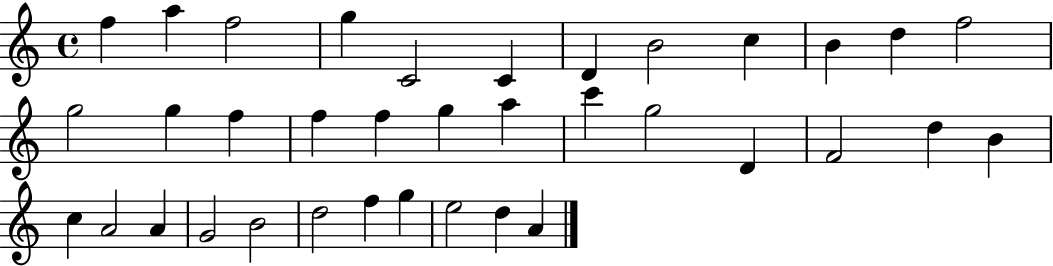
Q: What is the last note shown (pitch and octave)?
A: A4